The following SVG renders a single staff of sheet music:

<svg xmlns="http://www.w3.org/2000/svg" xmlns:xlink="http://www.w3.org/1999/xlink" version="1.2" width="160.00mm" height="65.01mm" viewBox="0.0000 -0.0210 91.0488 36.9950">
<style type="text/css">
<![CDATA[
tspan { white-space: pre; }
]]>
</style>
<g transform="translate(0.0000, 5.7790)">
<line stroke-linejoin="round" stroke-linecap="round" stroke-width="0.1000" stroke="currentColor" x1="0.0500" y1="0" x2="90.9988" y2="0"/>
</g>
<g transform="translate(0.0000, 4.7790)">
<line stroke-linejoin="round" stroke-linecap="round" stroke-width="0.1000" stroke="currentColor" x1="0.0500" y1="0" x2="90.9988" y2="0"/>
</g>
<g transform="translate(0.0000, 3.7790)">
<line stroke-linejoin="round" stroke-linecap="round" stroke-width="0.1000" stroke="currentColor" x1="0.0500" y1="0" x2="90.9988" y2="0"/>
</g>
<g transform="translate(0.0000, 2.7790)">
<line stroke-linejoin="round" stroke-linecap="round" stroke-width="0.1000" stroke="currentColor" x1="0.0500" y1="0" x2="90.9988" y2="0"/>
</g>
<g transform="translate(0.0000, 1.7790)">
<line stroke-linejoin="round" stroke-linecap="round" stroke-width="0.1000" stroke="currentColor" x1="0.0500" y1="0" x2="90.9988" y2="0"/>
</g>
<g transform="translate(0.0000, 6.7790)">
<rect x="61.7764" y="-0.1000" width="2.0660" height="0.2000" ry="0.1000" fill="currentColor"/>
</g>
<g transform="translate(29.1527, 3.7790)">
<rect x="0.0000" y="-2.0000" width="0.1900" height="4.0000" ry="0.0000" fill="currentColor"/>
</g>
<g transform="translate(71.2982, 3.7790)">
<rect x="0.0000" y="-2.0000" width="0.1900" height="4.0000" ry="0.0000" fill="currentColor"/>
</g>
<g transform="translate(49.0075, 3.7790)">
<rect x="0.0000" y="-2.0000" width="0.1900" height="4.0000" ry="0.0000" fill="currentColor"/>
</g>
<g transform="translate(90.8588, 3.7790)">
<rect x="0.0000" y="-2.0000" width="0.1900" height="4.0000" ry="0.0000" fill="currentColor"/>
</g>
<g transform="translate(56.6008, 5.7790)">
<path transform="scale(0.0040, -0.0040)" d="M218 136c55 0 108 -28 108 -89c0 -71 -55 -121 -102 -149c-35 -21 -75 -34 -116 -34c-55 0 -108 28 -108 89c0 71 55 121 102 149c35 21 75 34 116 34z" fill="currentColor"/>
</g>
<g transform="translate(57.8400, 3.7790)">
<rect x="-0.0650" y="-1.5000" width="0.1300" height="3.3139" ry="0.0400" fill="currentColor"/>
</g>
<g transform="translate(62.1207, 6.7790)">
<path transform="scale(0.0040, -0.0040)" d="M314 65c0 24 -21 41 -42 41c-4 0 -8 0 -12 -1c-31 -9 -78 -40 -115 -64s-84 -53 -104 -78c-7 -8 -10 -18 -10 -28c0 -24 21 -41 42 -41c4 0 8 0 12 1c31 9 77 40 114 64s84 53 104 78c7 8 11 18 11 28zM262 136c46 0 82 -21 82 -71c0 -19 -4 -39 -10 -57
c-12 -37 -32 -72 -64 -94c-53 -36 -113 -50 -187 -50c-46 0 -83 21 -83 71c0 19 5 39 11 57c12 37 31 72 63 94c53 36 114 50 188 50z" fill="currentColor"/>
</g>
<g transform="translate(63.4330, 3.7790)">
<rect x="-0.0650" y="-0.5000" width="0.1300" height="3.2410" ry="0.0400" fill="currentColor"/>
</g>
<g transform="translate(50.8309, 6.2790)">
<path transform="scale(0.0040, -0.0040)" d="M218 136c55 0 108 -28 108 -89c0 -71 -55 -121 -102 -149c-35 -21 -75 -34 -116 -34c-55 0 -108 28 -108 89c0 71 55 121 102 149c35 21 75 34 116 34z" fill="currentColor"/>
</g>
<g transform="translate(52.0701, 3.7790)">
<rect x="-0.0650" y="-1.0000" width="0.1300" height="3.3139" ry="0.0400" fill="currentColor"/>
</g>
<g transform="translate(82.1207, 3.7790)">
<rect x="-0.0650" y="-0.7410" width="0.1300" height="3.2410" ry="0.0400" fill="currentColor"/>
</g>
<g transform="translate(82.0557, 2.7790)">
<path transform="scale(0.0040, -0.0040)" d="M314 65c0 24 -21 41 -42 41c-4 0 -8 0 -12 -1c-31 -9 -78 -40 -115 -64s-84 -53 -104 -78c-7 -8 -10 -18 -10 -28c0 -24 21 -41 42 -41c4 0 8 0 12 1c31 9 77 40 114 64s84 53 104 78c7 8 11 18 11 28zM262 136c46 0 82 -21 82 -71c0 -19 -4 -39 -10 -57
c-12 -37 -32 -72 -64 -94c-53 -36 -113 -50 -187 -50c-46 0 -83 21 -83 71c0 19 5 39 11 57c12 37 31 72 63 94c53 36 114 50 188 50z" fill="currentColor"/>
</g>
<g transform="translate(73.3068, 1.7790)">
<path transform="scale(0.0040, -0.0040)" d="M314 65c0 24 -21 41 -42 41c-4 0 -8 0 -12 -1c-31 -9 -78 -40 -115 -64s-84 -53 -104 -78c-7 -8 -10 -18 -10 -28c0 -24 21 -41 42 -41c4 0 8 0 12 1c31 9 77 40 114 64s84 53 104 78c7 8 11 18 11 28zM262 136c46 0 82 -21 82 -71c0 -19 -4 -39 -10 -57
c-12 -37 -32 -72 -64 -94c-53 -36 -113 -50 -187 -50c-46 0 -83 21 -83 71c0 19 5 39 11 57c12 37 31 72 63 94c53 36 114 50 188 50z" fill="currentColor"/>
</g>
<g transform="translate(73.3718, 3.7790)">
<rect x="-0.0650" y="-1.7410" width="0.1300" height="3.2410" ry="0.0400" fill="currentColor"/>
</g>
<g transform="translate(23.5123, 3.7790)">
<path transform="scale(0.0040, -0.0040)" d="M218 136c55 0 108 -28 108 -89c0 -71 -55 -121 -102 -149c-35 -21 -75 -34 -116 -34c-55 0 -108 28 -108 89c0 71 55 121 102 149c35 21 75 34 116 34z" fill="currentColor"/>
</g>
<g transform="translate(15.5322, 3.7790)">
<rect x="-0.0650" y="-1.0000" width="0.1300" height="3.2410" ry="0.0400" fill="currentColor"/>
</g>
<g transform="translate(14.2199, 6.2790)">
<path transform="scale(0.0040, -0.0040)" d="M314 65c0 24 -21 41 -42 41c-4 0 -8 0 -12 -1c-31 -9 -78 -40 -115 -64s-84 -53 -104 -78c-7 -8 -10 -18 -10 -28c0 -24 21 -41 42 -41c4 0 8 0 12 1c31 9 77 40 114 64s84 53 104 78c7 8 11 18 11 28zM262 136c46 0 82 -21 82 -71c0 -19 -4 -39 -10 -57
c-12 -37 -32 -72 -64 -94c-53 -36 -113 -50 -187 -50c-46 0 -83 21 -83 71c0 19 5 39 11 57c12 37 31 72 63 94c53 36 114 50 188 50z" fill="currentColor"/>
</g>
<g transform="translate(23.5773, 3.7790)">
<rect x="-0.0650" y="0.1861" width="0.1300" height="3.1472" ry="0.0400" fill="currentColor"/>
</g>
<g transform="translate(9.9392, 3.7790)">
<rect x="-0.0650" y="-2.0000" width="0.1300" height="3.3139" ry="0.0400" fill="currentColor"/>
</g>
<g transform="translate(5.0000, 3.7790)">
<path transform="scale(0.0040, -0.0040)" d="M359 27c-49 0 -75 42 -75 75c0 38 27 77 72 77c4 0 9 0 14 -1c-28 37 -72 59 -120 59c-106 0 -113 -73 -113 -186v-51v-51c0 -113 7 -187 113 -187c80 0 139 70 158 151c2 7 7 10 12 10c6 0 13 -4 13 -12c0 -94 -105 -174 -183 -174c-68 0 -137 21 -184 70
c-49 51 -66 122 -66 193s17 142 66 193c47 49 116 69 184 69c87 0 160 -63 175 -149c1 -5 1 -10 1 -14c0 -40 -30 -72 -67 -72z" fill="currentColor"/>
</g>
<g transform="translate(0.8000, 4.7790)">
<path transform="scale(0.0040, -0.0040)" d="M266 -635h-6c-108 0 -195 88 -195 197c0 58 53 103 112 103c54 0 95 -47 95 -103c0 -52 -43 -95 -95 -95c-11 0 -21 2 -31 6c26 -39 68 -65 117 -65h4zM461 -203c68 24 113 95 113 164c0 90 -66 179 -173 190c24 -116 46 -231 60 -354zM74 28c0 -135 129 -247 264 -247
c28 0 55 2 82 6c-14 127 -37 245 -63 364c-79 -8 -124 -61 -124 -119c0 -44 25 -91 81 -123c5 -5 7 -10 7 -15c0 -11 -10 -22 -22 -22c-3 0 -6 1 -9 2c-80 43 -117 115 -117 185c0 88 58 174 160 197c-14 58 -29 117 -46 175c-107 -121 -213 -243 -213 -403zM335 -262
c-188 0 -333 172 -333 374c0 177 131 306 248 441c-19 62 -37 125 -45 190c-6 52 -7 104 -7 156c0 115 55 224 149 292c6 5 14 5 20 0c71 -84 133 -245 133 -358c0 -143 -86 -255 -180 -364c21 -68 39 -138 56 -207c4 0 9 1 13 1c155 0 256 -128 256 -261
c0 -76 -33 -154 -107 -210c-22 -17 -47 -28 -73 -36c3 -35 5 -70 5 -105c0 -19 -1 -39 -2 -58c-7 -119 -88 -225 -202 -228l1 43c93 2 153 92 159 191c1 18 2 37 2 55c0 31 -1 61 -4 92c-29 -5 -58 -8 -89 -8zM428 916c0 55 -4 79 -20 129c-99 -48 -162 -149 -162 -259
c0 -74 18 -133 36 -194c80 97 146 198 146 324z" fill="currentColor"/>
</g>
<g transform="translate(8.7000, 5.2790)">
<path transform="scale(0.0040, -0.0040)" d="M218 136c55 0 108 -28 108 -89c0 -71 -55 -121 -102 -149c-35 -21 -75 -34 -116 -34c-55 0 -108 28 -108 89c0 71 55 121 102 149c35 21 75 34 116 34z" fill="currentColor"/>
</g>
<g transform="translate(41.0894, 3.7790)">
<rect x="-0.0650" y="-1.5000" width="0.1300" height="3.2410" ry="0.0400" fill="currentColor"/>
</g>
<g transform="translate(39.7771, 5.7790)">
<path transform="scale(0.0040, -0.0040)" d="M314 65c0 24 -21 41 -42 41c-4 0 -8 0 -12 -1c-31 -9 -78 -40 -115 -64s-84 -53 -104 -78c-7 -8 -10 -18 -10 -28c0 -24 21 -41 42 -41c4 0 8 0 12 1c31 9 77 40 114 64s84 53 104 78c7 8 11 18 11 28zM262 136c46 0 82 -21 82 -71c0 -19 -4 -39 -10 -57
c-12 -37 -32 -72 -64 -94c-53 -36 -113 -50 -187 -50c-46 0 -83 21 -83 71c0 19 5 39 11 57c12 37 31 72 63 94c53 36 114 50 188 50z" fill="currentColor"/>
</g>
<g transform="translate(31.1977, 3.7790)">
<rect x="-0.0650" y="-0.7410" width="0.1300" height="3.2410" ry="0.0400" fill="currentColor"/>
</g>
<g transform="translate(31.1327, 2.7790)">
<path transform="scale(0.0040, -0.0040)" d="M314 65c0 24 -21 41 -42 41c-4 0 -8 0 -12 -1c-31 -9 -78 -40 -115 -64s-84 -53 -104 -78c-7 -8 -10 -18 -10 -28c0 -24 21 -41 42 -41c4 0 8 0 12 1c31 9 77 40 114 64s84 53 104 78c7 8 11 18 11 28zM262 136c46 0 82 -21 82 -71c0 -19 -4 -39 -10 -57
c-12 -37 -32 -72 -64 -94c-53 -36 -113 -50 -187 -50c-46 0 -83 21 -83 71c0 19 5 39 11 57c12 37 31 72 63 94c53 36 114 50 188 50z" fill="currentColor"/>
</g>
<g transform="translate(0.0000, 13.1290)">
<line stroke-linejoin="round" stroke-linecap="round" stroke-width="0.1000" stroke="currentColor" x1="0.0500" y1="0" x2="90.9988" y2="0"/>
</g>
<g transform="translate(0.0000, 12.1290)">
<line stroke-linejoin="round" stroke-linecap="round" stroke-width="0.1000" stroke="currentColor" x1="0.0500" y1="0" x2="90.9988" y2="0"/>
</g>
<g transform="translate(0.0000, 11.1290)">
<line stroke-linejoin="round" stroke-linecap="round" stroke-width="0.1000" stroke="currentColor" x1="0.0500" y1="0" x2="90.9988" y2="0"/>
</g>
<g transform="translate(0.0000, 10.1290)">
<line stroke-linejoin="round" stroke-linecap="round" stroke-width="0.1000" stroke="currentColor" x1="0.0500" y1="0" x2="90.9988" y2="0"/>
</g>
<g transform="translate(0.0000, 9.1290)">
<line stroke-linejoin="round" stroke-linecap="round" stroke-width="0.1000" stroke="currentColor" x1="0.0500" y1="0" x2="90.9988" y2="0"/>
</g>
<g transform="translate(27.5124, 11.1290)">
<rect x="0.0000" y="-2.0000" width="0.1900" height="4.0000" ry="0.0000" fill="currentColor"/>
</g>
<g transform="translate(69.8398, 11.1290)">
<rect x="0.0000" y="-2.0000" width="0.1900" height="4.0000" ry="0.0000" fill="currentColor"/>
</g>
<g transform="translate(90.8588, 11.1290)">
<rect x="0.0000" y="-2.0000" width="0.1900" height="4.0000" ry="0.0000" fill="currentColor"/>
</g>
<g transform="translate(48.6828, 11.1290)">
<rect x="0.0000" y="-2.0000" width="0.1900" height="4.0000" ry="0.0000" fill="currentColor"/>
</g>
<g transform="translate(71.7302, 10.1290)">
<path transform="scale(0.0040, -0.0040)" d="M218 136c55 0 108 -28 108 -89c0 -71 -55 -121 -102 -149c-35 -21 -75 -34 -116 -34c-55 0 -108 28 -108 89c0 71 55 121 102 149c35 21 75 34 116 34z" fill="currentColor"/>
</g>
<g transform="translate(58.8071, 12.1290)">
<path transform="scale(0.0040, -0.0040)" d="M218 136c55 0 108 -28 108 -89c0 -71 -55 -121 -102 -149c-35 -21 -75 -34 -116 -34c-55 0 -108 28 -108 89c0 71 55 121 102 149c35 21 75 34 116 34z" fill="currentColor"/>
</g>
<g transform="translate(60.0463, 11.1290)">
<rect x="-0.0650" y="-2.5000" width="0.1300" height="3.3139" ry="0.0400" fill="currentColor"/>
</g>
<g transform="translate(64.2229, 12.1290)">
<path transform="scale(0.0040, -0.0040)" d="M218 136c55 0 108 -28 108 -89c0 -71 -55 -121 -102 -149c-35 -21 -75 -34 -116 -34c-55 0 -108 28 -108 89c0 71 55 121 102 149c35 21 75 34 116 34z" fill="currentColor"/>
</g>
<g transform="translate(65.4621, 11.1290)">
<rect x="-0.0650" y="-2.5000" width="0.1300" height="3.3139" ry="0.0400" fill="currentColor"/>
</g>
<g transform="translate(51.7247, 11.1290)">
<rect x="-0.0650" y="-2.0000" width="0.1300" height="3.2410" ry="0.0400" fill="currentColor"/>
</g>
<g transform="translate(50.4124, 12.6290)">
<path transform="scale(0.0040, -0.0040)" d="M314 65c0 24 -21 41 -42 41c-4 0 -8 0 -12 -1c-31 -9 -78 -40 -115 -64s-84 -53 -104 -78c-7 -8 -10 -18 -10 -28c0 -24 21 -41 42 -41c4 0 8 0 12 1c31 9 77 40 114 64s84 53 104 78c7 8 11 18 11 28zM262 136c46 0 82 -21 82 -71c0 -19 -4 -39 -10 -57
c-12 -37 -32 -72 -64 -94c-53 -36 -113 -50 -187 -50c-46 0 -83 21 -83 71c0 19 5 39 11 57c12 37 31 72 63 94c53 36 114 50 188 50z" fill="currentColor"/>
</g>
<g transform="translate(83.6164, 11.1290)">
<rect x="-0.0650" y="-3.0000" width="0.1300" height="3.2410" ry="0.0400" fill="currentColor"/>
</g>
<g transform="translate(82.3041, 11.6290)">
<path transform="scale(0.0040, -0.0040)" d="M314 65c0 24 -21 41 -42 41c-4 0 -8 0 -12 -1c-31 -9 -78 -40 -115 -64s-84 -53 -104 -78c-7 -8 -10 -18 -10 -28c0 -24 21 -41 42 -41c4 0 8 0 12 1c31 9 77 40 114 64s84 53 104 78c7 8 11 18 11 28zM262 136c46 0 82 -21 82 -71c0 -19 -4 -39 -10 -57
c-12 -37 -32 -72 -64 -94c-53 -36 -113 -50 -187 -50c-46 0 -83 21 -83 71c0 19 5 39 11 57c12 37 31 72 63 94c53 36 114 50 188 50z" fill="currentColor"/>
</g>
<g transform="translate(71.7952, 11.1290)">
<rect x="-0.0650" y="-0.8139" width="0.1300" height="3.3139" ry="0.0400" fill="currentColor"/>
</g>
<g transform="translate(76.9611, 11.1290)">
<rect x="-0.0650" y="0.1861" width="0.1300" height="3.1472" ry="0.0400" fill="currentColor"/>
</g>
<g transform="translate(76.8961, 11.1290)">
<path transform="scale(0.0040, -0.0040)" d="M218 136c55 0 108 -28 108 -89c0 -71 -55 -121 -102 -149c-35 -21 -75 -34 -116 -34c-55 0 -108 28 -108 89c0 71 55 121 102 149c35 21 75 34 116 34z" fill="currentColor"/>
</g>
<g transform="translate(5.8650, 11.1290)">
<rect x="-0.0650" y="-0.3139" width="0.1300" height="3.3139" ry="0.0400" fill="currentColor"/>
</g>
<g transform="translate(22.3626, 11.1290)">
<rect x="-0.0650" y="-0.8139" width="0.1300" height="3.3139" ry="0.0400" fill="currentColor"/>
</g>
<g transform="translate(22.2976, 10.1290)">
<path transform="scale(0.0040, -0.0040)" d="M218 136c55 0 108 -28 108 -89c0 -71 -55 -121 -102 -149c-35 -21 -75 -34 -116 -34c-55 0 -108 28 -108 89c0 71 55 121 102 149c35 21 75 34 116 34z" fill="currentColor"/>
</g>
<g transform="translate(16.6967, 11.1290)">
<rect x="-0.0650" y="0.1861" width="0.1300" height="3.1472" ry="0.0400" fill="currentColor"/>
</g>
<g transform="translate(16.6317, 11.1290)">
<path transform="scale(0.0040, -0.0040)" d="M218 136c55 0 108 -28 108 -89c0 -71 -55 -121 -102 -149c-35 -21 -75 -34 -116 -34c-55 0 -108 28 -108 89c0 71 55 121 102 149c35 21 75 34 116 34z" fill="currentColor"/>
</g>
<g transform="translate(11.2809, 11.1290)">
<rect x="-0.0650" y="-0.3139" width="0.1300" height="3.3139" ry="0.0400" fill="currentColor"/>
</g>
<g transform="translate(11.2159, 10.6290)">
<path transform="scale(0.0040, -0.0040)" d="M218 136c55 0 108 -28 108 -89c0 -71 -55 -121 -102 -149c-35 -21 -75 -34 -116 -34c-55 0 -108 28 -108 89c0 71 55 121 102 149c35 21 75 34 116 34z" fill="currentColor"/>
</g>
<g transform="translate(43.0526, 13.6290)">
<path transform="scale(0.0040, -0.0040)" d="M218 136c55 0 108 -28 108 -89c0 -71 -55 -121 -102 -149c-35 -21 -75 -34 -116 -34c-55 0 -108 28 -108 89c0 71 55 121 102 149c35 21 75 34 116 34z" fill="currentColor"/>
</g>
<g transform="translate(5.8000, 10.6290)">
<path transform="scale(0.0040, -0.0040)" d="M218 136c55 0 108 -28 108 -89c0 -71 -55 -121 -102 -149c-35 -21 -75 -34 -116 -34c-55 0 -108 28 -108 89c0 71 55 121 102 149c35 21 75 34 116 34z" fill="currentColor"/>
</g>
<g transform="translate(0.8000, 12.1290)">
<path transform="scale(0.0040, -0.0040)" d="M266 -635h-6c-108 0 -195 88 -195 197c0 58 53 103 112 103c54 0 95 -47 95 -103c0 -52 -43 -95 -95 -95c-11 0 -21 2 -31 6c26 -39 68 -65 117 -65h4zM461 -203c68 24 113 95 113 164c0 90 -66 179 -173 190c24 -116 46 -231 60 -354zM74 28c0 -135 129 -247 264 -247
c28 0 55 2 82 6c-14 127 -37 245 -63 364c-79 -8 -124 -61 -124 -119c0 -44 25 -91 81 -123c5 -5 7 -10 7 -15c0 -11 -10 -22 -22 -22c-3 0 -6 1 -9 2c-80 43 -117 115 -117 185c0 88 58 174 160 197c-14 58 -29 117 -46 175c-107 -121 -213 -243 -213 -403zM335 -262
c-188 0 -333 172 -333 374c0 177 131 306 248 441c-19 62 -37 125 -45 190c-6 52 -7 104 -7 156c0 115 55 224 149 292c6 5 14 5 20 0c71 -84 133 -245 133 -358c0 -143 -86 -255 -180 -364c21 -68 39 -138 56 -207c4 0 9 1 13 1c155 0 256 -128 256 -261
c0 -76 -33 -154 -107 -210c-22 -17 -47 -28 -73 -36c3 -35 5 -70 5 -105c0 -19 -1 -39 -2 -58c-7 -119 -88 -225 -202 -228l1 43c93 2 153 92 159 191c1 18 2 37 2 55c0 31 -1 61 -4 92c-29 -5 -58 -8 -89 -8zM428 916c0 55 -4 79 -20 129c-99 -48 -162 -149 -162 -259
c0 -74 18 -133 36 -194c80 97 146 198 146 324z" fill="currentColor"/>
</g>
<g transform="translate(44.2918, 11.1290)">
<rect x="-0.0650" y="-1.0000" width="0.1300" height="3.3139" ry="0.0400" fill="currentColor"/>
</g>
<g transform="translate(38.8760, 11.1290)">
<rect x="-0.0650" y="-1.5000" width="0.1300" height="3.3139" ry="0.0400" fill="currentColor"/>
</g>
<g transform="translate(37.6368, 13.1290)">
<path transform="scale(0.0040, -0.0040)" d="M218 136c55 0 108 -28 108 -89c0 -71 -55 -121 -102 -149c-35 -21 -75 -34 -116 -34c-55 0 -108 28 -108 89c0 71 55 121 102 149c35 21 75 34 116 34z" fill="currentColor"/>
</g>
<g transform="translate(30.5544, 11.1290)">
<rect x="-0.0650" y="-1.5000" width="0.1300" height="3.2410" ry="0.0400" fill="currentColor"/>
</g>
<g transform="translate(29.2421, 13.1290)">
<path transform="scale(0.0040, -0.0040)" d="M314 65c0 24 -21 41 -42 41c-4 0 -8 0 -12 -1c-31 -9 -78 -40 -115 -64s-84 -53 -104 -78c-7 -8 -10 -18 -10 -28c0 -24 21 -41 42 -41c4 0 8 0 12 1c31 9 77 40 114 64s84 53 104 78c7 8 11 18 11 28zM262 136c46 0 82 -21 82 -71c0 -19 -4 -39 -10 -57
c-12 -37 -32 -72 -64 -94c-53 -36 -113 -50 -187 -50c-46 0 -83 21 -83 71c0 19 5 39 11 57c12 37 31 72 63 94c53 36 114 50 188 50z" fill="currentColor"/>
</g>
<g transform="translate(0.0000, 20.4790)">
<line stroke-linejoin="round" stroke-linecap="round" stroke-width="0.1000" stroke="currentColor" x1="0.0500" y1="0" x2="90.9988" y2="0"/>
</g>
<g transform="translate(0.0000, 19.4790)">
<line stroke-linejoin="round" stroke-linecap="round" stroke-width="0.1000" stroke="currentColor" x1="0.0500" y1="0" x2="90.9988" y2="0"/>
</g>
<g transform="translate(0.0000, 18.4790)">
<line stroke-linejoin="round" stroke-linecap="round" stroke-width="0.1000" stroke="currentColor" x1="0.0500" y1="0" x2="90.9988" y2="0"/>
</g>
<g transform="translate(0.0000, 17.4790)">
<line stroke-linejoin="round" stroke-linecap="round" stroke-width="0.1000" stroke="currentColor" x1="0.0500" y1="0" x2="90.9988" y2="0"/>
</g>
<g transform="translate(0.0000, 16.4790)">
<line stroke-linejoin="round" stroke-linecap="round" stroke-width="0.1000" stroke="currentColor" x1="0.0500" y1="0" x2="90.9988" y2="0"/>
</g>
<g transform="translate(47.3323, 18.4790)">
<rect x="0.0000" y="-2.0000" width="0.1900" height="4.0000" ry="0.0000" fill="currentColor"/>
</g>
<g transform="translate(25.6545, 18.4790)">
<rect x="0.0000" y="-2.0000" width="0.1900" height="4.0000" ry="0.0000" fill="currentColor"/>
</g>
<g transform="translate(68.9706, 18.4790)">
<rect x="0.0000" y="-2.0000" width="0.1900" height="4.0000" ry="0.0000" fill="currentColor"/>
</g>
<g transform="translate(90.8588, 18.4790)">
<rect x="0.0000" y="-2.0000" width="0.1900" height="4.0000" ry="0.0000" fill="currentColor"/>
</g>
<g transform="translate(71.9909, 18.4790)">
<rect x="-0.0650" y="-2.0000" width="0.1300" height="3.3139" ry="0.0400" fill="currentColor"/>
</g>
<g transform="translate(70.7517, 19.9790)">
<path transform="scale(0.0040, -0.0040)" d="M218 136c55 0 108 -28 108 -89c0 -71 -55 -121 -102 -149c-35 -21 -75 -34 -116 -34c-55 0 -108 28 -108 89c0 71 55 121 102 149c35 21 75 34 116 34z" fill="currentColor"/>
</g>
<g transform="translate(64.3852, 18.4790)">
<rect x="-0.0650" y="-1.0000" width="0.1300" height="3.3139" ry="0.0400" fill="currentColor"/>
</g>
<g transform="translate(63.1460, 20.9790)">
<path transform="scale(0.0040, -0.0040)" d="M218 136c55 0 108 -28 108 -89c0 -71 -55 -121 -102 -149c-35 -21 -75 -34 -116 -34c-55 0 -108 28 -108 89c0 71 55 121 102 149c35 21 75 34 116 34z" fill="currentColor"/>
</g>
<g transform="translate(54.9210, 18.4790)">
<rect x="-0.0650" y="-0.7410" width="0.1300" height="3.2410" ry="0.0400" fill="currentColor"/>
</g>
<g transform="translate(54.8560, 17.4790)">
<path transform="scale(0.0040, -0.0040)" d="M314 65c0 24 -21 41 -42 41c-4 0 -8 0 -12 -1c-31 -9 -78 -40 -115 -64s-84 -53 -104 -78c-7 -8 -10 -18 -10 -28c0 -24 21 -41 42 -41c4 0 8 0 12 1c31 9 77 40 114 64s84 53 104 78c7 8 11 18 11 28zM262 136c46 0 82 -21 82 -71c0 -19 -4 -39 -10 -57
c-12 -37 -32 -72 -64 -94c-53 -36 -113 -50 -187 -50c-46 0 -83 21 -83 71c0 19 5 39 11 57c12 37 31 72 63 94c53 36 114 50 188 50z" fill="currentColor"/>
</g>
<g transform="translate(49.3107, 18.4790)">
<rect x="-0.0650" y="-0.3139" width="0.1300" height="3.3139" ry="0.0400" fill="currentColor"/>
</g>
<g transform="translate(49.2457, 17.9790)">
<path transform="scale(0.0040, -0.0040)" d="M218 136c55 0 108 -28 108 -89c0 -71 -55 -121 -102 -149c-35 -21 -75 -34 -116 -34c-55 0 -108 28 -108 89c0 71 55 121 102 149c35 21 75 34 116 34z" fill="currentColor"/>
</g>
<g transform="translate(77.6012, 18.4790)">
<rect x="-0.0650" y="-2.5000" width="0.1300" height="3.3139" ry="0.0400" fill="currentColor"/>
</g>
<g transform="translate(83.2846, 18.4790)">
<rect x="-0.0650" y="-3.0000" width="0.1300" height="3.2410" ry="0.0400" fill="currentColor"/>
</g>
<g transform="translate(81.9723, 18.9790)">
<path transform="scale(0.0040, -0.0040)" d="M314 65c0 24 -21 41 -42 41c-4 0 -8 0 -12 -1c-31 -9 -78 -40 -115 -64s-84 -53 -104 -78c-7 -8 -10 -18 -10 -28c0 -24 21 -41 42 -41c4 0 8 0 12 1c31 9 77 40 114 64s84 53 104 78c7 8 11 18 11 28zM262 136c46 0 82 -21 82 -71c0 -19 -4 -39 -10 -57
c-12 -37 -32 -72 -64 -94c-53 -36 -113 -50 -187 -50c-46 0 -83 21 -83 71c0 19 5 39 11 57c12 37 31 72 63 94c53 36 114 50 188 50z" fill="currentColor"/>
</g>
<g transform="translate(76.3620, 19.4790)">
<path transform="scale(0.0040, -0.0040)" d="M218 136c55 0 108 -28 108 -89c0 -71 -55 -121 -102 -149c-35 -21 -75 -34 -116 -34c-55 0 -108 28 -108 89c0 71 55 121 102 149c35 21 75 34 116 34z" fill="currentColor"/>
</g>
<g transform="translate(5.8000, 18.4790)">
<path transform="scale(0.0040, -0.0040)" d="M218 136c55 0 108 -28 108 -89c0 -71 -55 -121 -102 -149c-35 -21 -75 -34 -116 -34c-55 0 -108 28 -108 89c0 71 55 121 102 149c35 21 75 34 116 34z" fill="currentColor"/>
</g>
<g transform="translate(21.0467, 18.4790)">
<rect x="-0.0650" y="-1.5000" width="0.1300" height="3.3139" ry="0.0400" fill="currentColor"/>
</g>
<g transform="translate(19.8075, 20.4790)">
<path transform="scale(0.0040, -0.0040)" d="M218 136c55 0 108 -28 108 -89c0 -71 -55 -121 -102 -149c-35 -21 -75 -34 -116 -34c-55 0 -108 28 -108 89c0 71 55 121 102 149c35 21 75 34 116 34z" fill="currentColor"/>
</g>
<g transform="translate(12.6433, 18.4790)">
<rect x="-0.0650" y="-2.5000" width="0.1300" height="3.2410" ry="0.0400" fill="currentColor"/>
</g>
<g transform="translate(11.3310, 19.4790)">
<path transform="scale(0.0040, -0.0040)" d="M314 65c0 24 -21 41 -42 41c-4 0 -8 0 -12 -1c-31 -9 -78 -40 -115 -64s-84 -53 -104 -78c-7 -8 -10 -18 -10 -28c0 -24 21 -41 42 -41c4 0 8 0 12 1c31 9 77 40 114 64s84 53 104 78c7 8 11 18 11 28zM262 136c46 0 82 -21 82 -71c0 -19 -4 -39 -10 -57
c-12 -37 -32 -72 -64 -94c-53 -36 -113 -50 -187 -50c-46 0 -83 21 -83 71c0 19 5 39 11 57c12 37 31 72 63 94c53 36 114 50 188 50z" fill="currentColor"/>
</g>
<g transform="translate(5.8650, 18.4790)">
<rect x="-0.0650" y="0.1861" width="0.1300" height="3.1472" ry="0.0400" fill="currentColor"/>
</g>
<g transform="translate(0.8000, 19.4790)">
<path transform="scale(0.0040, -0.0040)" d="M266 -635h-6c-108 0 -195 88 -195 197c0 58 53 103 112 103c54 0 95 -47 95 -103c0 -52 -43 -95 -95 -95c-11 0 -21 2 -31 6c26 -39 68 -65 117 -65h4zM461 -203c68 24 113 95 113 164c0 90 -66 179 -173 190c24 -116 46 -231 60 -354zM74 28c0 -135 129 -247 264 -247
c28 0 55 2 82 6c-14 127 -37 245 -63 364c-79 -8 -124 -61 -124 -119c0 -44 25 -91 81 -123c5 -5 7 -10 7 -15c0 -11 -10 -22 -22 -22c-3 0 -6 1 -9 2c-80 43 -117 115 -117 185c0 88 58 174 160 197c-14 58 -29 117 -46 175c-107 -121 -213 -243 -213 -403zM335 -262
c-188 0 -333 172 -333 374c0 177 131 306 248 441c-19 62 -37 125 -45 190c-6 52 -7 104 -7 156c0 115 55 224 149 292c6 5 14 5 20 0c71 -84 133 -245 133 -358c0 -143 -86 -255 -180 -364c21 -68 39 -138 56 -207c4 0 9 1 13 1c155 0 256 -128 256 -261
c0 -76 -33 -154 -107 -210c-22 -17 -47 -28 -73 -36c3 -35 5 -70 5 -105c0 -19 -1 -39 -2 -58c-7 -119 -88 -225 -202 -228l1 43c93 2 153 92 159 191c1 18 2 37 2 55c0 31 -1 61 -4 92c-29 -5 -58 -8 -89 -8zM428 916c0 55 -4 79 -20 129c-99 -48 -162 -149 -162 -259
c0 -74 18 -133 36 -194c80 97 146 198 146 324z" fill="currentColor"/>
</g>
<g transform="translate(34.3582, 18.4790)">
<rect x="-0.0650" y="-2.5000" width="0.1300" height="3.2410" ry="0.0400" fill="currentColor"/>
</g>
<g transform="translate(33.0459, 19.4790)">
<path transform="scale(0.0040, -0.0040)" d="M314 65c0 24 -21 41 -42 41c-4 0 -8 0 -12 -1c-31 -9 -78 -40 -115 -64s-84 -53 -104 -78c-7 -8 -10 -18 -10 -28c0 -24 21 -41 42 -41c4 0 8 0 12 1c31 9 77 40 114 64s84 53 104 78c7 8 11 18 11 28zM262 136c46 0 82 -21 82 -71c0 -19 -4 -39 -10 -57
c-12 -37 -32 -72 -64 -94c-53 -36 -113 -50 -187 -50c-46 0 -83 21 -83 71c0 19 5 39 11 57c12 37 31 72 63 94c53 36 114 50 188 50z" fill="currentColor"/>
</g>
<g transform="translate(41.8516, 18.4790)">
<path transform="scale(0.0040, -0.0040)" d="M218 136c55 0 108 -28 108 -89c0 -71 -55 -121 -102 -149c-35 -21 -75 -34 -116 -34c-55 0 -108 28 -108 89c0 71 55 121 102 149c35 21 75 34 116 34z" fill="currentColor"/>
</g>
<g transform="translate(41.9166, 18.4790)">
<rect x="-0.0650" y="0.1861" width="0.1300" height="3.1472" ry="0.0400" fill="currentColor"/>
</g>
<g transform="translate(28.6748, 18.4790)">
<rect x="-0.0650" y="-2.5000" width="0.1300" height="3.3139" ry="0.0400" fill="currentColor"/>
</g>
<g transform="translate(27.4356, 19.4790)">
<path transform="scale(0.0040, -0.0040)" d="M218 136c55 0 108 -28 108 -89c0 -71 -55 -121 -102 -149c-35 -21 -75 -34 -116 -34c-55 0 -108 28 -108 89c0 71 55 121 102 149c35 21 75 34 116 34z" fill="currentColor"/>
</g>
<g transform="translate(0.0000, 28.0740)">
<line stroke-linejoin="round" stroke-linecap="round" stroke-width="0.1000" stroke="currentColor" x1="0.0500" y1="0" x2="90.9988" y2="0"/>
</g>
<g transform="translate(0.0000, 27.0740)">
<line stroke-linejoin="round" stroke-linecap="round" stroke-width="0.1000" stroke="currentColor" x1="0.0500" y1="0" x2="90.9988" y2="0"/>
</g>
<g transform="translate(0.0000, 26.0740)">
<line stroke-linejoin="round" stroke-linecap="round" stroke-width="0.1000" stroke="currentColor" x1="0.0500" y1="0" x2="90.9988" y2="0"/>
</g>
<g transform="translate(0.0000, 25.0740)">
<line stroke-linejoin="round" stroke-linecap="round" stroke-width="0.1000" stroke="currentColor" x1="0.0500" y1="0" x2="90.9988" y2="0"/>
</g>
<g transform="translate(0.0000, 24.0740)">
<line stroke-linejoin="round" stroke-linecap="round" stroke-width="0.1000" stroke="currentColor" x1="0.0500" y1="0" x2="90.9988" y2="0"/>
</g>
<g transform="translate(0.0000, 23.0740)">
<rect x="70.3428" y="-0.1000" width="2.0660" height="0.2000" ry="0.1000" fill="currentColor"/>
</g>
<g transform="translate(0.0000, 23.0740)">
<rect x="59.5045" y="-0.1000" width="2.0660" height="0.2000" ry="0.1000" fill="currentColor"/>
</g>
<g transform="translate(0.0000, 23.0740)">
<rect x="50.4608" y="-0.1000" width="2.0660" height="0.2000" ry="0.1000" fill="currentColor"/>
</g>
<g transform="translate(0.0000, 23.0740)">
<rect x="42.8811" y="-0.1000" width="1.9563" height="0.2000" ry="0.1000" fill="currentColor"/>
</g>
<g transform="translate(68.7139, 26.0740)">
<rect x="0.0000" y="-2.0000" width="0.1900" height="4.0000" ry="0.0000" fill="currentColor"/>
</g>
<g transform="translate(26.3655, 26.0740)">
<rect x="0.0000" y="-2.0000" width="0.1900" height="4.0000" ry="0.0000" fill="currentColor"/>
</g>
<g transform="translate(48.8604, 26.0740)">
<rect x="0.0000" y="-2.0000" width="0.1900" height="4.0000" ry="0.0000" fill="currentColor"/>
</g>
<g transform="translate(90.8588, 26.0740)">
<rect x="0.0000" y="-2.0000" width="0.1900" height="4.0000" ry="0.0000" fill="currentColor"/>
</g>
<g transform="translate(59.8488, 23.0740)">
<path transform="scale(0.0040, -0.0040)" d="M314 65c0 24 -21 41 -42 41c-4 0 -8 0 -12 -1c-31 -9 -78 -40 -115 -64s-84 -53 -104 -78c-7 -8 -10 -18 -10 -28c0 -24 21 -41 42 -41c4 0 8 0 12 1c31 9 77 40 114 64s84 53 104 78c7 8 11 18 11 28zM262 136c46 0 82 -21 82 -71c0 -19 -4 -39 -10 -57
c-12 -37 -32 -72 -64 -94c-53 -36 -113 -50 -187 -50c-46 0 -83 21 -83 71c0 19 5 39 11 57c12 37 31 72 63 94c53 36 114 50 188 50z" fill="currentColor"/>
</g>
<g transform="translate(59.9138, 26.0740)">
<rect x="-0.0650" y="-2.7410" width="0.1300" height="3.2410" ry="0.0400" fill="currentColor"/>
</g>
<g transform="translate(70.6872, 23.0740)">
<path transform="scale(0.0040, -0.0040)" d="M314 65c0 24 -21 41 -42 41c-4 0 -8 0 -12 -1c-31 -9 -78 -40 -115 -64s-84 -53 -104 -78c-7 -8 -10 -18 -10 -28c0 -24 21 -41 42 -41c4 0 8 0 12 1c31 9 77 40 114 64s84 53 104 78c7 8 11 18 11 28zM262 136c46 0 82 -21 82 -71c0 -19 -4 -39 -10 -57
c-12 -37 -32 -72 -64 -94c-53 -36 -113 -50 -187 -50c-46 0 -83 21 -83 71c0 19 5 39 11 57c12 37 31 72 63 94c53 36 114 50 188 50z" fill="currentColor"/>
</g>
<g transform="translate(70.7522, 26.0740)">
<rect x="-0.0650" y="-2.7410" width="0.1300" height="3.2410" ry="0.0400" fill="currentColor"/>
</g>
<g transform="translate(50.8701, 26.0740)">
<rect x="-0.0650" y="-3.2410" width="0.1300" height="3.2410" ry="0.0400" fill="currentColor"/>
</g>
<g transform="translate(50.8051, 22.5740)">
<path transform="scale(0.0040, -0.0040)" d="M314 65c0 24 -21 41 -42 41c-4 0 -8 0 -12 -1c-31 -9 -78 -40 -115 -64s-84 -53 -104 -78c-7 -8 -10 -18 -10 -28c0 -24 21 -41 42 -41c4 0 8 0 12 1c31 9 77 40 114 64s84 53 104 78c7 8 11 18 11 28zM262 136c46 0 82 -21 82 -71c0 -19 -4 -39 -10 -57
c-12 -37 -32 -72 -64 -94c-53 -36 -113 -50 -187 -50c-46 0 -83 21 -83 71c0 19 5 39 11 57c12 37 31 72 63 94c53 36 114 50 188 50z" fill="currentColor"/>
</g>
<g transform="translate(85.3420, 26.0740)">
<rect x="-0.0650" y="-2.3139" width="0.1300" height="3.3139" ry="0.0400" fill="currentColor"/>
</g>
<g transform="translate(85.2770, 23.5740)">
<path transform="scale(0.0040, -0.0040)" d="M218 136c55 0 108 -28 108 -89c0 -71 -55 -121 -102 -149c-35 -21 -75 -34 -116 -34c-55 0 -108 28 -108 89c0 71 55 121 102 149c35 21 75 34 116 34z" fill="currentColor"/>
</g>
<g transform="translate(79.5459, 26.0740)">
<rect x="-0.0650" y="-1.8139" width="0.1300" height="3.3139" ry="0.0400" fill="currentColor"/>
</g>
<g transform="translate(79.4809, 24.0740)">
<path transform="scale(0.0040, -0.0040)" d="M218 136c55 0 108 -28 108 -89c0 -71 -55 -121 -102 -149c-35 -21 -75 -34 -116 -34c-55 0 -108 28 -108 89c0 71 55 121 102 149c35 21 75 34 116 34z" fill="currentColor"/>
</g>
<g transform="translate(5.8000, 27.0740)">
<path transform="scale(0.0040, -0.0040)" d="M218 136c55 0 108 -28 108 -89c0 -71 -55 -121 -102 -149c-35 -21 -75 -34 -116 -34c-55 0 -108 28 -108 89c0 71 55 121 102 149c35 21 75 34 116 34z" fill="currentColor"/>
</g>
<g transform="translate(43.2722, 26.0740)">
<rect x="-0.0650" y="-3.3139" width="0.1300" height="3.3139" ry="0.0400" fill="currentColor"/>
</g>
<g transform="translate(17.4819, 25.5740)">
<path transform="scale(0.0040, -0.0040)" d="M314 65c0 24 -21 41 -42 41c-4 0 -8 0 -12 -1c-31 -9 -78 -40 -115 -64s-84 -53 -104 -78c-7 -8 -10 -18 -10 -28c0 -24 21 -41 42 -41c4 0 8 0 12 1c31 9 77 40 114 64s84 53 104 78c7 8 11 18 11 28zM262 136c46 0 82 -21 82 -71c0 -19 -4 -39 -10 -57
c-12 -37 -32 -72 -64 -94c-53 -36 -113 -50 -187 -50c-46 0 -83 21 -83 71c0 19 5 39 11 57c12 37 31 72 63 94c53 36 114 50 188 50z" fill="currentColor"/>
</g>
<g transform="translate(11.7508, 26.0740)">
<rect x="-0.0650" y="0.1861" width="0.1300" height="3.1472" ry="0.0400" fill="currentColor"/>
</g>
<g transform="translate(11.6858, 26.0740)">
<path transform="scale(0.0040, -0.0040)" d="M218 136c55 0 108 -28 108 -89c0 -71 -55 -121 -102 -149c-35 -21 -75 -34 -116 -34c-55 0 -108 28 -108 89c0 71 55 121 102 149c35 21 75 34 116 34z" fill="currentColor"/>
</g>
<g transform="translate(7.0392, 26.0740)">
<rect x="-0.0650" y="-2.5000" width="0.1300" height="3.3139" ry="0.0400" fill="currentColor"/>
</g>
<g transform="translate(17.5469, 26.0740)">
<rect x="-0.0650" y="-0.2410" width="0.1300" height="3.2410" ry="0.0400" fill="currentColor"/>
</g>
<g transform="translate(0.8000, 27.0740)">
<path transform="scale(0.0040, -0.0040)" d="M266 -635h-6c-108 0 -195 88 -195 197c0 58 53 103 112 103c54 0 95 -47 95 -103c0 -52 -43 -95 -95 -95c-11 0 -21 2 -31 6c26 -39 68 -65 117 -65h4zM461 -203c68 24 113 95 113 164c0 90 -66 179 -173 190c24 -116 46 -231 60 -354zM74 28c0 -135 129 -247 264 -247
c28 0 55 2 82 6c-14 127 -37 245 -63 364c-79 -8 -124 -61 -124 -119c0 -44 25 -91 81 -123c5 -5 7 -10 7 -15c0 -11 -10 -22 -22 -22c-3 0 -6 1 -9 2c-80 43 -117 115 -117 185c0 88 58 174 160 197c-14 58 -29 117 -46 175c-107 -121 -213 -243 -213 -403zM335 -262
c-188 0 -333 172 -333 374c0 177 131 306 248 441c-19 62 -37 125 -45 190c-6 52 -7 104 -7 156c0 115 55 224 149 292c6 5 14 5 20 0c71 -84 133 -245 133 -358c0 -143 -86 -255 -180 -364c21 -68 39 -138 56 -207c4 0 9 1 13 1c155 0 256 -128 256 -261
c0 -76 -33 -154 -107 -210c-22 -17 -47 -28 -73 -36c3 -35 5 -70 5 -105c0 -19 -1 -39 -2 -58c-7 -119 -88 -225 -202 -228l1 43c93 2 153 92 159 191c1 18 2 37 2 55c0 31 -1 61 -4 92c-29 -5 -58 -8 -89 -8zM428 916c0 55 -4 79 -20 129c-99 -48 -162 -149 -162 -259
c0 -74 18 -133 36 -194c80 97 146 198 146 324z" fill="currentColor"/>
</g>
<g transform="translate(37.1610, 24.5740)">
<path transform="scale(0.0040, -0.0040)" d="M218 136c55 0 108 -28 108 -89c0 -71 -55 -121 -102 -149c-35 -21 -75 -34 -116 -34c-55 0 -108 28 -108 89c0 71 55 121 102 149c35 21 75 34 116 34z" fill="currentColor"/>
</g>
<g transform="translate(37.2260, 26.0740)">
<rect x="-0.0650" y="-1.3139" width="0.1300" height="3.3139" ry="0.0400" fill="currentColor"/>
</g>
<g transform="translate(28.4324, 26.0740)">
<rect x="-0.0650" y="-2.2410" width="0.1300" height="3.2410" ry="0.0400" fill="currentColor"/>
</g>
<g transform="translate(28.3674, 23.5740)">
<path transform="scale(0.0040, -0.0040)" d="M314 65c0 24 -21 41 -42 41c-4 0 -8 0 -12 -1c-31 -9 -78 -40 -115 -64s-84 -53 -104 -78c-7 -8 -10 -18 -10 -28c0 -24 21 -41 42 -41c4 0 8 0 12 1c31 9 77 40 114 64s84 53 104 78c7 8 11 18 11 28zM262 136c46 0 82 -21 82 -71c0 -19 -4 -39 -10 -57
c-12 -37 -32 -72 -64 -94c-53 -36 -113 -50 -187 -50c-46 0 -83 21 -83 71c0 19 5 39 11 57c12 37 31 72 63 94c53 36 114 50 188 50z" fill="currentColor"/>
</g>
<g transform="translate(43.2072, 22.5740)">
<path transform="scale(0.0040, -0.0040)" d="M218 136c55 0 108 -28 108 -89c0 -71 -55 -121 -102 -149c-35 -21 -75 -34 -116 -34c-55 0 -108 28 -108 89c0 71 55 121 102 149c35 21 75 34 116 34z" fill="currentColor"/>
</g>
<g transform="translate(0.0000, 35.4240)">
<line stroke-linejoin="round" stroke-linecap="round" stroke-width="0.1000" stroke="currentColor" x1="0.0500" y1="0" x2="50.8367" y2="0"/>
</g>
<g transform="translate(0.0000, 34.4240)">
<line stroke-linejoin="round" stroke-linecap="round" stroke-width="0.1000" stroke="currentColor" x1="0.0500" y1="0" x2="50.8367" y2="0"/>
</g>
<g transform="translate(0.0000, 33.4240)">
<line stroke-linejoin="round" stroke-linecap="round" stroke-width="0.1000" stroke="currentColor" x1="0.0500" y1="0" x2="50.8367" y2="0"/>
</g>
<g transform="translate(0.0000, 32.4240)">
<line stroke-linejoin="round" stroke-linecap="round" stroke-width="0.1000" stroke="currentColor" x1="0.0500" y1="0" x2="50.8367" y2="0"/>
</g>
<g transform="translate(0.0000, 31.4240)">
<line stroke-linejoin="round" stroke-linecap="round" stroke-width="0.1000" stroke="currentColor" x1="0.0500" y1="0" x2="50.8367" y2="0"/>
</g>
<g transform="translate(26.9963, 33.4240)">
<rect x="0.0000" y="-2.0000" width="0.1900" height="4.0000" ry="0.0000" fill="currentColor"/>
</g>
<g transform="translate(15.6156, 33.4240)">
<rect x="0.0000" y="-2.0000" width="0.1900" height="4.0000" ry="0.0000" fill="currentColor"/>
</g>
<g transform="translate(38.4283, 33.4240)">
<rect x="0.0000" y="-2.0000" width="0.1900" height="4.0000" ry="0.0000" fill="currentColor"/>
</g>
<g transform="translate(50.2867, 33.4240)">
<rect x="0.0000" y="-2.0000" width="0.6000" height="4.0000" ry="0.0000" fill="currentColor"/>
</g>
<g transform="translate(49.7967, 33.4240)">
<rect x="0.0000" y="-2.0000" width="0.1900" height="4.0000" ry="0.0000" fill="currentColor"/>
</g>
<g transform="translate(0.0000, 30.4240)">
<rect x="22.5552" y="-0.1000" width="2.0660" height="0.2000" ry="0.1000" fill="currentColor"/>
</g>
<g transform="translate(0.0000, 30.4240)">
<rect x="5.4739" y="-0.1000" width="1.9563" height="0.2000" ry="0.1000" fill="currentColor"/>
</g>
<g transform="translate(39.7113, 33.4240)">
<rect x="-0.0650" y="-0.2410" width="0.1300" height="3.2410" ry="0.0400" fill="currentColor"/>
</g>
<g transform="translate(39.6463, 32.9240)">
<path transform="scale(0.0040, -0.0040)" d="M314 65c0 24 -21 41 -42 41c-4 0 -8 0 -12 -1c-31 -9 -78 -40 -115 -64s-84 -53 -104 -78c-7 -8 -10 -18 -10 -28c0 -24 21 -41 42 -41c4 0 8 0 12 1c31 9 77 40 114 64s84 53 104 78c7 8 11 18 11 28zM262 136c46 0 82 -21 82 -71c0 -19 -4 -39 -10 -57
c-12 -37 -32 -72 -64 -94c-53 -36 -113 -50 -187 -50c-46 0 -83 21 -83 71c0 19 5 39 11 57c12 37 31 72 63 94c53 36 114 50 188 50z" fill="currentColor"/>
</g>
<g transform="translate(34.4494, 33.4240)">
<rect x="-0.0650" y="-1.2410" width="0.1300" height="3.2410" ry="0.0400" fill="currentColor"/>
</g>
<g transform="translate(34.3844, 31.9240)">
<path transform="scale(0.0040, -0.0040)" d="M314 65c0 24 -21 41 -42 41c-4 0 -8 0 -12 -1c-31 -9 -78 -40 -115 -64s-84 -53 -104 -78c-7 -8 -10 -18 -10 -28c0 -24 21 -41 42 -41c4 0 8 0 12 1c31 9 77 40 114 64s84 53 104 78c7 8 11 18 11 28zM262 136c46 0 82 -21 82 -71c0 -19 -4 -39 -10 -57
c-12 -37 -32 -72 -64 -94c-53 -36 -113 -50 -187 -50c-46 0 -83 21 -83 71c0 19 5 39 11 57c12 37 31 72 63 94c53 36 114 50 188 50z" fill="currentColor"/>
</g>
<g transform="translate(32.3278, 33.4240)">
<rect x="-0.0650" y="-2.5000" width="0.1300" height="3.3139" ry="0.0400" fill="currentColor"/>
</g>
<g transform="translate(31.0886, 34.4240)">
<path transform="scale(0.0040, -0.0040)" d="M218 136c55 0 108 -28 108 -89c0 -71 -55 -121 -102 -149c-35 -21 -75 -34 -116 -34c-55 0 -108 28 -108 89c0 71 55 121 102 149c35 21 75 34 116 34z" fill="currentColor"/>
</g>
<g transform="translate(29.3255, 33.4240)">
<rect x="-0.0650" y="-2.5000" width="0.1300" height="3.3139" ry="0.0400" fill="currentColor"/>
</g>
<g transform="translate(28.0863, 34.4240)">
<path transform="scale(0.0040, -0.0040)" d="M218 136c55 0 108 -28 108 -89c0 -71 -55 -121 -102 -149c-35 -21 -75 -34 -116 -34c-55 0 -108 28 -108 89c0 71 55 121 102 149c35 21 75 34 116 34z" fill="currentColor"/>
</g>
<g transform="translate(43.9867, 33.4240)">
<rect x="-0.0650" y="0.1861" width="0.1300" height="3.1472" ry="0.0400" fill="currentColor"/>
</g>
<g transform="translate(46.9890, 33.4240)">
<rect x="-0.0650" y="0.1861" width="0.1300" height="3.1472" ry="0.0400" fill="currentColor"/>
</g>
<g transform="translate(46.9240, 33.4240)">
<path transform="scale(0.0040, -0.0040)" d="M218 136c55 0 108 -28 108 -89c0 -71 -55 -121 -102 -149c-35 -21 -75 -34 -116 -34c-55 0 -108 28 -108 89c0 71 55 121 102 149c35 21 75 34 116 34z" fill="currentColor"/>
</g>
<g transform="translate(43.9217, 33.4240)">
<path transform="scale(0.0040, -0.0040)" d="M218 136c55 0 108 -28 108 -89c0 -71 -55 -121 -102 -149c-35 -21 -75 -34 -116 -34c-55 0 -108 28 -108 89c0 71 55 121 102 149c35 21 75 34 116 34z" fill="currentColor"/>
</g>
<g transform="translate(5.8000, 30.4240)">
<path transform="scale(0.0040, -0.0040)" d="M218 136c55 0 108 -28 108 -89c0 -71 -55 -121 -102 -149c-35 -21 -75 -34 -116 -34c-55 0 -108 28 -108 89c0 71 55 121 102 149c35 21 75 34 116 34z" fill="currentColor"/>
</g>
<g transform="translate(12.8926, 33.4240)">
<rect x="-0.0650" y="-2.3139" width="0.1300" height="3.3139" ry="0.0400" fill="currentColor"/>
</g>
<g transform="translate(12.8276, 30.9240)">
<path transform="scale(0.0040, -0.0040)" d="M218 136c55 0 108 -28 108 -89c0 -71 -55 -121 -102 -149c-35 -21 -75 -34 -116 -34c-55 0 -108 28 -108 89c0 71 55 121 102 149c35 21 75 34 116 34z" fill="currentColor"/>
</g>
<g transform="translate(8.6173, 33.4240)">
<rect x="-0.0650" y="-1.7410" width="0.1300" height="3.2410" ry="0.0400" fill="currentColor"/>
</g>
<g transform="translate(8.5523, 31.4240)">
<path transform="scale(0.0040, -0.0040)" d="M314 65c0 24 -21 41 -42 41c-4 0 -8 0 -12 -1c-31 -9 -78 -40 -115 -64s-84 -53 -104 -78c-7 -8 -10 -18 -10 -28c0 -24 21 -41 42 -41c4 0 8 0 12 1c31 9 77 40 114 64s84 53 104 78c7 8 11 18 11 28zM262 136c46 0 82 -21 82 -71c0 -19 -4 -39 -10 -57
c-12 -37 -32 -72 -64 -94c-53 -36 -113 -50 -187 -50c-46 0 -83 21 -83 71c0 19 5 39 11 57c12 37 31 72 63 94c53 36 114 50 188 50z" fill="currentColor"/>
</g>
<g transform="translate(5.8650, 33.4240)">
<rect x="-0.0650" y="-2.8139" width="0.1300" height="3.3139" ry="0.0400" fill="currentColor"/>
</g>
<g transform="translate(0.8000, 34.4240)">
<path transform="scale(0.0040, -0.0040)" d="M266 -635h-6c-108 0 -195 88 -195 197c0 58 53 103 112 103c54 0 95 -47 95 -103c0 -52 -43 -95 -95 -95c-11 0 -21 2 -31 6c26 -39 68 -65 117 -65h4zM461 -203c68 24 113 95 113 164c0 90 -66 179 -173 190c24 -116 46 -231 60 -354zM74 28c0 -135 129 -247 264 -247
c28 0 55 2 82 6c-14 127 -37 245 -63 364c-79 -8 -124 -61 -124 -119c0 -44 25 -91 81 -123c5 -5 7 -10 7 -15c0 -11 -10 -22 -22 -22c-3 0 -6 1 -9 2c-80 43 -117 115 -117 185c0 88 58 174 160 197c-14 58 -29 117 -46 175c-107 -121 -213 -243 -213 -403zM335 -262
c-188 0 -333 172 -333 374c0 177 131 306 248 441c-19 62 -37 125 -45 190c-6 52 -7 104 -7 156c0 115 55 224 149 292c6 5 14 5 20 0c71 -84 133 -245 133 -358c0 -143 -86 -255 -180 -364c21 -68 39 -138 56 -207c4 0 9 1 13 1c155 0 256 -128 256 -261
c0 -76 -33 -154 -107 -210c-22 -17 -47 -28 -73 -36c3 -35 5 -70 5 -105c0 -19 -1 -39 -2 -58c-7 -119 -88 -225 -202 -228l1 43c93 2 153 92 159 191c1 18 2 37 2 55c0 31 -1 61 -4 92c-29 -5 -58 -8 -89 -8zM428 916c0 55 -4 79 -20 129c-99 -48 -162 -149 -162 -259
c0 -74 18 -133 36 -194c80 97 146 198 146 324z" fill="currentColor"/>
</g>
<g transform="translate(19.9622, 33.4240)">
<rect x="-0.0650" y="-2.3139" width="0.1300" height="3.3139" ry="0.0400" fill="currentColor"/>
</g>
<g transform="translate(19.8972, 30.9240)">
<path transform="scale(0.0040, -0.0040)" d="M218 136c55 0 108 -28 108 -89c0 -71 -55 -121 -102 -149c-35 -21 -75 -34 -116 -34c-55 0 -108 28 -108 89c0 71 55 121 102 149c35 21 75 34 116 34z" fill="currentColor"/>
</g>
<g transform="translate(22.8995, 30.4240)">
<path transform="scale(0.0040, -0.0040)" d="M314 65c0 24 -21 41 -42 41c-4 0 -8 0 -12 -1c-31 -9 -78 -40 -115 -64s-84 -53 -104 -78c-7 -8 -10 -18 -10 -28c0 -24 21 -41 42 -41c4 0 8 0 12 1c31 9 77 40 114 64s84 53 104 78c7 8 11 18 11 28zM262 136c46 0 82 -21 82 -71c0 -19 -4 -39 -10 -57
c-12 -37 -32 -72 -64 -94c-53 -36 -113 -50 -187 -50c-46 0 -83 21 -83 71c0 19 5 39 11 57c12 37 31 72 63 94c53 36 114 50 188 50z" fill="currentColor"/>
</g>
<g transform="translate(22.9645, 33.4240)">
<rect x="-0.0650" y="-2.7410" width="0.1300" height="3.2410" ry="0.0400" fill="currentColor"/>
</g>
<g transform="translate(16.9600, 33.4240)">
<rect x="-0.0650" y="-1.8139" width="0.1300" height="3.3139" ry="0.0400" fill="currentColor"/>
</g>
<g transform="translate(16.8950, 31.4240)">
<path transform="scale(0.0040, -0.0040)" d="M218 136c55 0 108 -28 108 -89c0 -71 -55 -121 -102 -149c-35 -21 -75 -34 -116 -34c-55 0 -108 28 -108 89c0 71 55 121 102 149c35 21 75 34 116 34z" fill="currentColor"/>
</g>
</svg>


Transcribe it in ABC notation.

X:1
T:
M:C
L:1/8
K:C
F2 D4 B2 | d4 E4 | D2 E2 C4 | f4 d4 |
c2 c2 B2 d2 | E4 E2 D2 | F4 G2 G2 | d2 B2 A4 |
B2 G4 E2 | G2 G4 B2 | c2 d4 D2 | F2 G2 A4 |
G2 B2 c4 | g4 e2 b2 | b4 a4 | a4 f2 g2 |
a2 f4 g2 | f2 g2 a4 | G2 G2 e4 | c4 B2 B2 |]